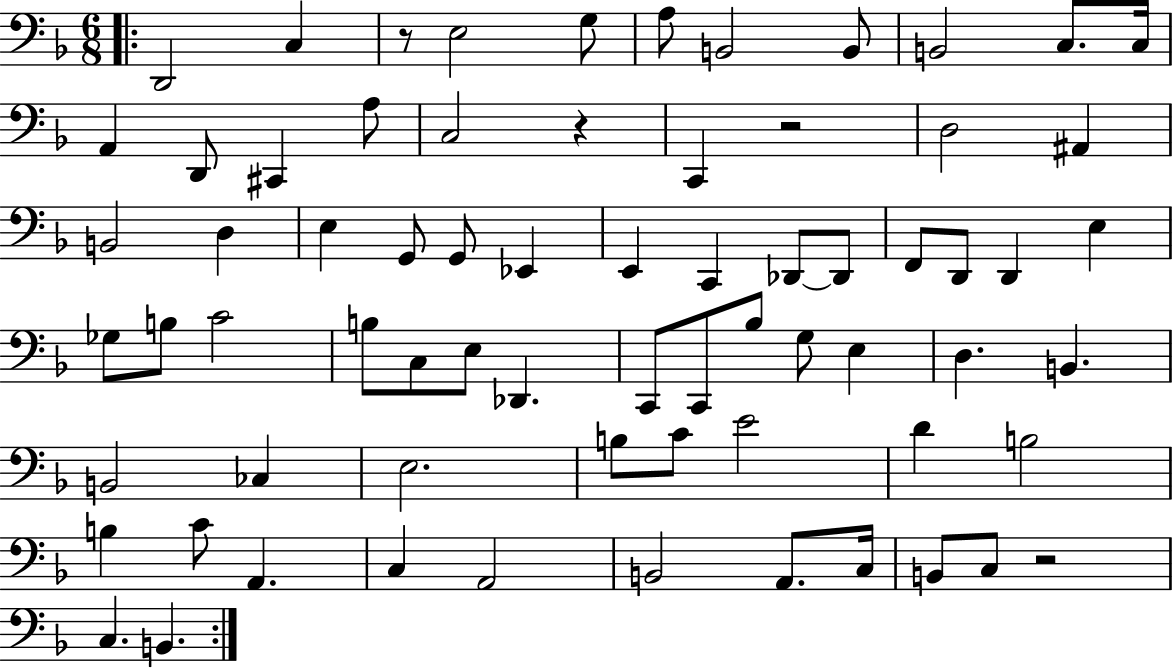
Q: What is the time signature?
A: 6/8